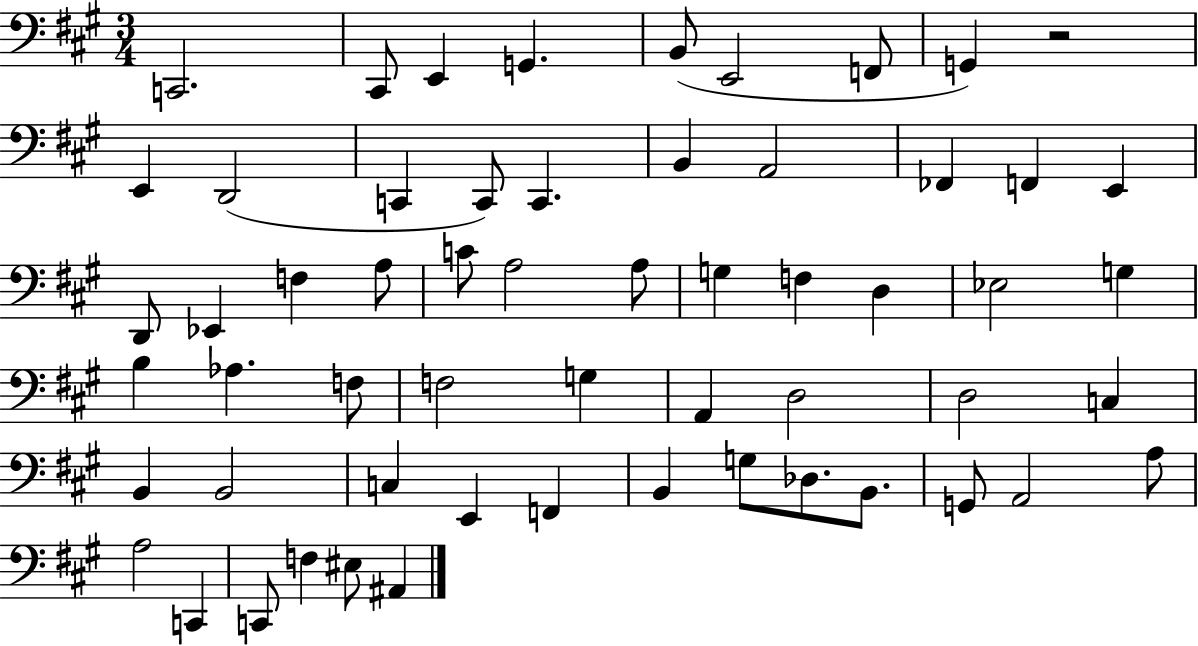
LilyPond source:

{
  \clef bass
  \numericTimeSignature
  \time 3/4
  \key a \major
  c,2. | cis,8 e,4 g,4. | b,8( e,2 f,8 | g,4) r2 | \break e,4 d,2( | c,4 c,8) c,4. | b,4 a,2 | fes,4 f,4 e,4 | \break d,8 ees,4 f4 a8 | c'8 a2 a8 | g4 f4 d4 | ees2 g4 | \break b4 aes4. f8 | f2 g4 | a,4 d2 | d2 c4 | \break b,4 b,2 | c4 e,4 f,4 | b,4 g8 des8. b,8. | g,8 a,2 a8 | \break a2 c,4 | c,8 f4 eis8 ais,4 | \bar "|."
}